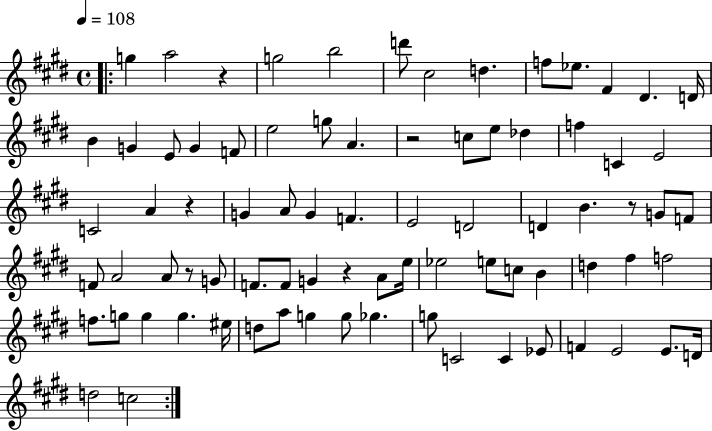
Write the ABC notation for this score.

X:1
T:
M:C
L:1/8
Q:1/4=108
K:E
|: =g2 a4 z2 | =g4 b4 | =d' c4 =d3 | =f _e3/2 ^F2 D3 =D/2 |
B2 =G2 E =G2 =F | e4 =g A3 | z4 =c e _d2 | =f2 =C2 E4 |
=C4 A2 z2 | =G2 A =G2 =F3 | E4 =D4 | =D2 B3 z =G =F |
=F A4 A z =G | =F3/2 =F =G2 z2 A e/2 | _e4 =e =c B2 | =d2 f2 =f4 |
=f3/2 =g =g2 =g3 ^e/2 | =d a =g2 =g _g3 | =g =C4 =C2 _E | =F2 E4 E3/2 =D/2 |
=d4 =c4 :|